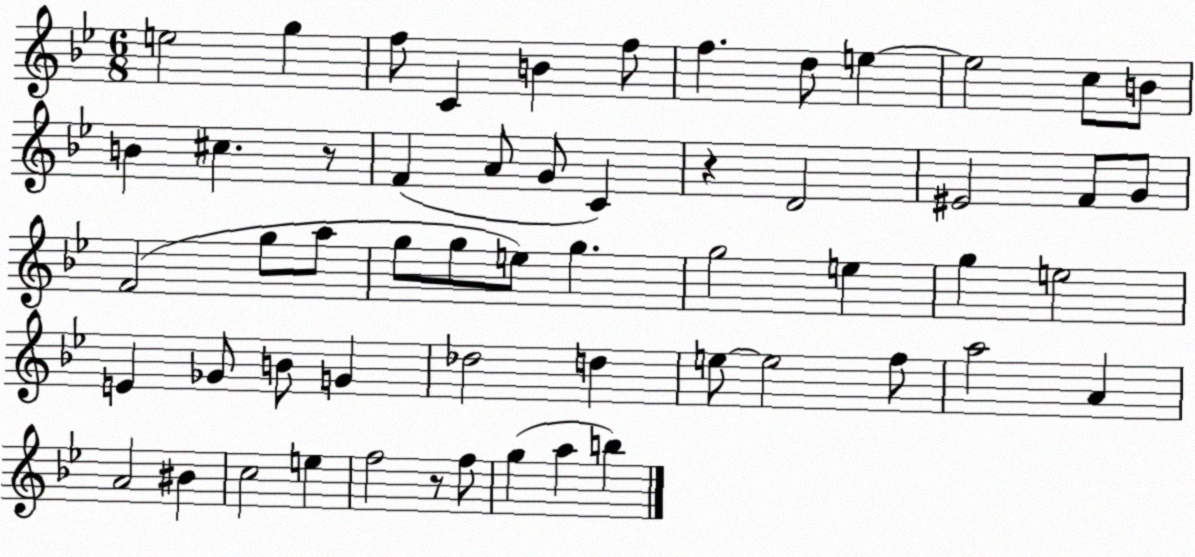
X:1
T:
M:6/8
L:1/8
K:Bb
=e4 g2 | f C2 =B2 f | f3 d =e2- | =e4 c =B |
=B2 ^c3 z | (F2 A G C2) | z2 D4 | ^E4 F G |
(F4 g a | g g =e) g3 | g4 =e2 | g2 =e4 |
=E2 _G =B =G2 | _d4 =d2 | =e- =e4 f | a4 A2 |
A4 ^B2 | c4 =e2 | f4 z f | (g2 a2 =b2) |]